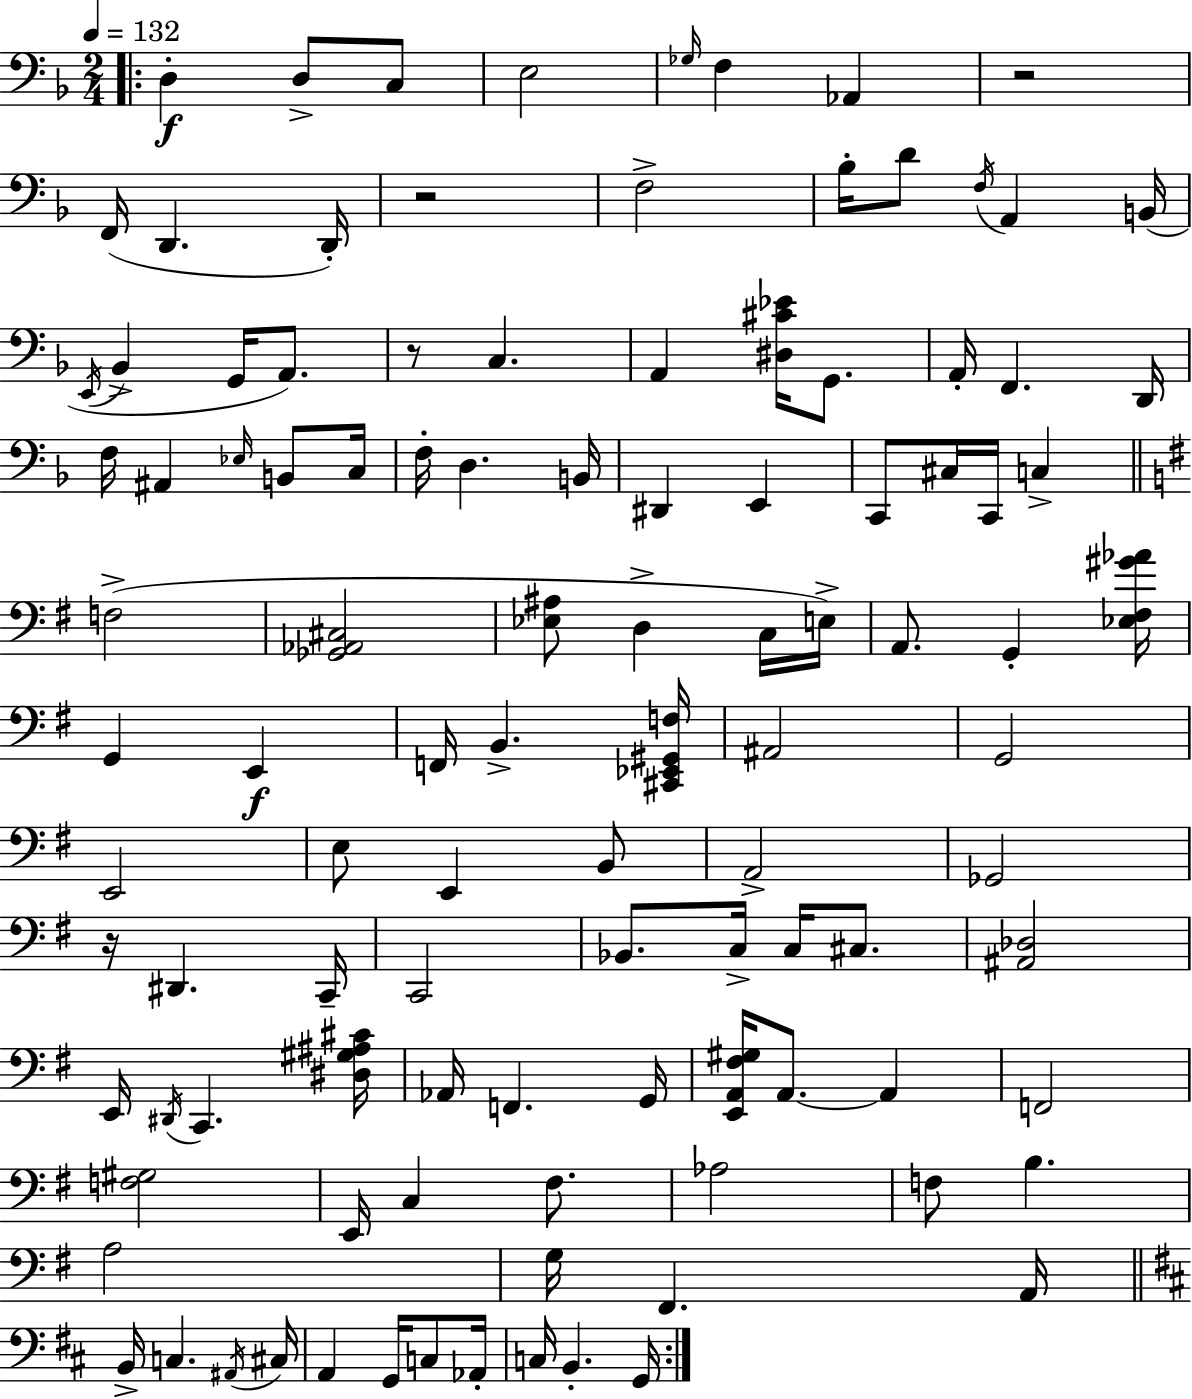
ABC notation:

X:1
T:
M:2/4
L:1/8
Q:1/4=132
K:Dm clef=bass
|: !f!.D,2 !accent!D, C, | E,4 | {_G,/2} F,2 _A,,2 | z4 |
(F,,/2 D,,3 .D,,/2) | z4 | !accent!F,4 | .B,/2 D {/F,/2} A,,2 (=B,,/2 |
{/E,,/2} !accent!B,,2 G,,/2 A,,3/2) | z C,3 | A,,2 [^D,^C_E]/2 G,,3/2 | .A,,/2 F,,3 D,,/2 |
F,/2 ^A,,2 {_E,/2} =B,, C,/2 | .F,/2 D,3 =B,,/2 | ^D,,2 E,,2 | C,, ^C,/2 =C,,/2 !accent!=C,2 ||
K:Em clef=bass
(!accent!=F,4 | [_G,,_A,,^C,]4 | [_E,^A,] !accent!D,2 C,/2 !accent!=E,/2) | A,,3/2 .G,,2 [_E,F,^G_A]/2 |
G,,2 !f!E,,2 | =F,,/2 !accent!B,,3 [^C,,_E,,^G,,=F,]/2 | ^A,,4 | G,,4 |
E,,4 | E, E,,2 B,, | !accent!A,,4 | _G,,4 |
z/2 ^D,,3 !tenuto!C,,/2 | C,,4 | _B,,3/2 !accent!C,/2 C,/2 ^C,3/2 | [^A,,_D,]4 |
E,,/2 {/^D,,/2} C,,3 [^D,^G,^A,^C]/2 | _A,,/2 =F,,3 G,,/2 | [E,,A,,F,^G,]/2 A,,3/2- A,,2 | =F,,4 |
[=F,^G,]4 | E,,/2 C,2 F,3/2 | _A,4 | =F, B,3 |
A,4 | G,/2 F,,3 A,,/2 ||
K:D clef=bass
!accent!B,,/2 =C,3 {/^A,,/2} ^C,/2 | A,,2 G,,/2 =C, ._A,,/2 | =C,/2 .B,,3 G,,/2 :|